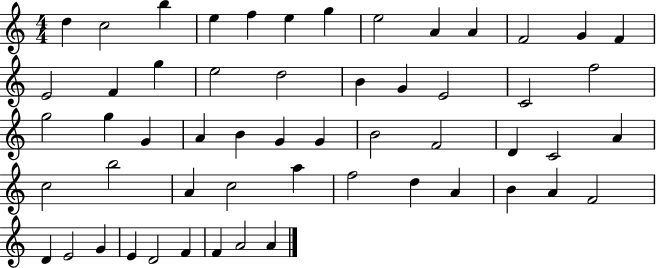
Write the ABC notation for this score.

X:1
T:
M:4/4
L:1/8
K:C
d2 c4 b2 | e2 f2 e2 g2 | e4 A2 A2 | F4 G2 F2 |
E4 F2 g2 | e4 d4 | B2 G2 E4 | C4 f4 |
g4 g2 G2 | A2 B2 G2 G2 | B4 F4 | D2 C4 A2 |
c4 b4 | A2 c4 a2 | f4 d2 A2 | B2 A2 F4 |
D2 E4 G2 | E2 D4 F2 | F2 A4 A2 |]